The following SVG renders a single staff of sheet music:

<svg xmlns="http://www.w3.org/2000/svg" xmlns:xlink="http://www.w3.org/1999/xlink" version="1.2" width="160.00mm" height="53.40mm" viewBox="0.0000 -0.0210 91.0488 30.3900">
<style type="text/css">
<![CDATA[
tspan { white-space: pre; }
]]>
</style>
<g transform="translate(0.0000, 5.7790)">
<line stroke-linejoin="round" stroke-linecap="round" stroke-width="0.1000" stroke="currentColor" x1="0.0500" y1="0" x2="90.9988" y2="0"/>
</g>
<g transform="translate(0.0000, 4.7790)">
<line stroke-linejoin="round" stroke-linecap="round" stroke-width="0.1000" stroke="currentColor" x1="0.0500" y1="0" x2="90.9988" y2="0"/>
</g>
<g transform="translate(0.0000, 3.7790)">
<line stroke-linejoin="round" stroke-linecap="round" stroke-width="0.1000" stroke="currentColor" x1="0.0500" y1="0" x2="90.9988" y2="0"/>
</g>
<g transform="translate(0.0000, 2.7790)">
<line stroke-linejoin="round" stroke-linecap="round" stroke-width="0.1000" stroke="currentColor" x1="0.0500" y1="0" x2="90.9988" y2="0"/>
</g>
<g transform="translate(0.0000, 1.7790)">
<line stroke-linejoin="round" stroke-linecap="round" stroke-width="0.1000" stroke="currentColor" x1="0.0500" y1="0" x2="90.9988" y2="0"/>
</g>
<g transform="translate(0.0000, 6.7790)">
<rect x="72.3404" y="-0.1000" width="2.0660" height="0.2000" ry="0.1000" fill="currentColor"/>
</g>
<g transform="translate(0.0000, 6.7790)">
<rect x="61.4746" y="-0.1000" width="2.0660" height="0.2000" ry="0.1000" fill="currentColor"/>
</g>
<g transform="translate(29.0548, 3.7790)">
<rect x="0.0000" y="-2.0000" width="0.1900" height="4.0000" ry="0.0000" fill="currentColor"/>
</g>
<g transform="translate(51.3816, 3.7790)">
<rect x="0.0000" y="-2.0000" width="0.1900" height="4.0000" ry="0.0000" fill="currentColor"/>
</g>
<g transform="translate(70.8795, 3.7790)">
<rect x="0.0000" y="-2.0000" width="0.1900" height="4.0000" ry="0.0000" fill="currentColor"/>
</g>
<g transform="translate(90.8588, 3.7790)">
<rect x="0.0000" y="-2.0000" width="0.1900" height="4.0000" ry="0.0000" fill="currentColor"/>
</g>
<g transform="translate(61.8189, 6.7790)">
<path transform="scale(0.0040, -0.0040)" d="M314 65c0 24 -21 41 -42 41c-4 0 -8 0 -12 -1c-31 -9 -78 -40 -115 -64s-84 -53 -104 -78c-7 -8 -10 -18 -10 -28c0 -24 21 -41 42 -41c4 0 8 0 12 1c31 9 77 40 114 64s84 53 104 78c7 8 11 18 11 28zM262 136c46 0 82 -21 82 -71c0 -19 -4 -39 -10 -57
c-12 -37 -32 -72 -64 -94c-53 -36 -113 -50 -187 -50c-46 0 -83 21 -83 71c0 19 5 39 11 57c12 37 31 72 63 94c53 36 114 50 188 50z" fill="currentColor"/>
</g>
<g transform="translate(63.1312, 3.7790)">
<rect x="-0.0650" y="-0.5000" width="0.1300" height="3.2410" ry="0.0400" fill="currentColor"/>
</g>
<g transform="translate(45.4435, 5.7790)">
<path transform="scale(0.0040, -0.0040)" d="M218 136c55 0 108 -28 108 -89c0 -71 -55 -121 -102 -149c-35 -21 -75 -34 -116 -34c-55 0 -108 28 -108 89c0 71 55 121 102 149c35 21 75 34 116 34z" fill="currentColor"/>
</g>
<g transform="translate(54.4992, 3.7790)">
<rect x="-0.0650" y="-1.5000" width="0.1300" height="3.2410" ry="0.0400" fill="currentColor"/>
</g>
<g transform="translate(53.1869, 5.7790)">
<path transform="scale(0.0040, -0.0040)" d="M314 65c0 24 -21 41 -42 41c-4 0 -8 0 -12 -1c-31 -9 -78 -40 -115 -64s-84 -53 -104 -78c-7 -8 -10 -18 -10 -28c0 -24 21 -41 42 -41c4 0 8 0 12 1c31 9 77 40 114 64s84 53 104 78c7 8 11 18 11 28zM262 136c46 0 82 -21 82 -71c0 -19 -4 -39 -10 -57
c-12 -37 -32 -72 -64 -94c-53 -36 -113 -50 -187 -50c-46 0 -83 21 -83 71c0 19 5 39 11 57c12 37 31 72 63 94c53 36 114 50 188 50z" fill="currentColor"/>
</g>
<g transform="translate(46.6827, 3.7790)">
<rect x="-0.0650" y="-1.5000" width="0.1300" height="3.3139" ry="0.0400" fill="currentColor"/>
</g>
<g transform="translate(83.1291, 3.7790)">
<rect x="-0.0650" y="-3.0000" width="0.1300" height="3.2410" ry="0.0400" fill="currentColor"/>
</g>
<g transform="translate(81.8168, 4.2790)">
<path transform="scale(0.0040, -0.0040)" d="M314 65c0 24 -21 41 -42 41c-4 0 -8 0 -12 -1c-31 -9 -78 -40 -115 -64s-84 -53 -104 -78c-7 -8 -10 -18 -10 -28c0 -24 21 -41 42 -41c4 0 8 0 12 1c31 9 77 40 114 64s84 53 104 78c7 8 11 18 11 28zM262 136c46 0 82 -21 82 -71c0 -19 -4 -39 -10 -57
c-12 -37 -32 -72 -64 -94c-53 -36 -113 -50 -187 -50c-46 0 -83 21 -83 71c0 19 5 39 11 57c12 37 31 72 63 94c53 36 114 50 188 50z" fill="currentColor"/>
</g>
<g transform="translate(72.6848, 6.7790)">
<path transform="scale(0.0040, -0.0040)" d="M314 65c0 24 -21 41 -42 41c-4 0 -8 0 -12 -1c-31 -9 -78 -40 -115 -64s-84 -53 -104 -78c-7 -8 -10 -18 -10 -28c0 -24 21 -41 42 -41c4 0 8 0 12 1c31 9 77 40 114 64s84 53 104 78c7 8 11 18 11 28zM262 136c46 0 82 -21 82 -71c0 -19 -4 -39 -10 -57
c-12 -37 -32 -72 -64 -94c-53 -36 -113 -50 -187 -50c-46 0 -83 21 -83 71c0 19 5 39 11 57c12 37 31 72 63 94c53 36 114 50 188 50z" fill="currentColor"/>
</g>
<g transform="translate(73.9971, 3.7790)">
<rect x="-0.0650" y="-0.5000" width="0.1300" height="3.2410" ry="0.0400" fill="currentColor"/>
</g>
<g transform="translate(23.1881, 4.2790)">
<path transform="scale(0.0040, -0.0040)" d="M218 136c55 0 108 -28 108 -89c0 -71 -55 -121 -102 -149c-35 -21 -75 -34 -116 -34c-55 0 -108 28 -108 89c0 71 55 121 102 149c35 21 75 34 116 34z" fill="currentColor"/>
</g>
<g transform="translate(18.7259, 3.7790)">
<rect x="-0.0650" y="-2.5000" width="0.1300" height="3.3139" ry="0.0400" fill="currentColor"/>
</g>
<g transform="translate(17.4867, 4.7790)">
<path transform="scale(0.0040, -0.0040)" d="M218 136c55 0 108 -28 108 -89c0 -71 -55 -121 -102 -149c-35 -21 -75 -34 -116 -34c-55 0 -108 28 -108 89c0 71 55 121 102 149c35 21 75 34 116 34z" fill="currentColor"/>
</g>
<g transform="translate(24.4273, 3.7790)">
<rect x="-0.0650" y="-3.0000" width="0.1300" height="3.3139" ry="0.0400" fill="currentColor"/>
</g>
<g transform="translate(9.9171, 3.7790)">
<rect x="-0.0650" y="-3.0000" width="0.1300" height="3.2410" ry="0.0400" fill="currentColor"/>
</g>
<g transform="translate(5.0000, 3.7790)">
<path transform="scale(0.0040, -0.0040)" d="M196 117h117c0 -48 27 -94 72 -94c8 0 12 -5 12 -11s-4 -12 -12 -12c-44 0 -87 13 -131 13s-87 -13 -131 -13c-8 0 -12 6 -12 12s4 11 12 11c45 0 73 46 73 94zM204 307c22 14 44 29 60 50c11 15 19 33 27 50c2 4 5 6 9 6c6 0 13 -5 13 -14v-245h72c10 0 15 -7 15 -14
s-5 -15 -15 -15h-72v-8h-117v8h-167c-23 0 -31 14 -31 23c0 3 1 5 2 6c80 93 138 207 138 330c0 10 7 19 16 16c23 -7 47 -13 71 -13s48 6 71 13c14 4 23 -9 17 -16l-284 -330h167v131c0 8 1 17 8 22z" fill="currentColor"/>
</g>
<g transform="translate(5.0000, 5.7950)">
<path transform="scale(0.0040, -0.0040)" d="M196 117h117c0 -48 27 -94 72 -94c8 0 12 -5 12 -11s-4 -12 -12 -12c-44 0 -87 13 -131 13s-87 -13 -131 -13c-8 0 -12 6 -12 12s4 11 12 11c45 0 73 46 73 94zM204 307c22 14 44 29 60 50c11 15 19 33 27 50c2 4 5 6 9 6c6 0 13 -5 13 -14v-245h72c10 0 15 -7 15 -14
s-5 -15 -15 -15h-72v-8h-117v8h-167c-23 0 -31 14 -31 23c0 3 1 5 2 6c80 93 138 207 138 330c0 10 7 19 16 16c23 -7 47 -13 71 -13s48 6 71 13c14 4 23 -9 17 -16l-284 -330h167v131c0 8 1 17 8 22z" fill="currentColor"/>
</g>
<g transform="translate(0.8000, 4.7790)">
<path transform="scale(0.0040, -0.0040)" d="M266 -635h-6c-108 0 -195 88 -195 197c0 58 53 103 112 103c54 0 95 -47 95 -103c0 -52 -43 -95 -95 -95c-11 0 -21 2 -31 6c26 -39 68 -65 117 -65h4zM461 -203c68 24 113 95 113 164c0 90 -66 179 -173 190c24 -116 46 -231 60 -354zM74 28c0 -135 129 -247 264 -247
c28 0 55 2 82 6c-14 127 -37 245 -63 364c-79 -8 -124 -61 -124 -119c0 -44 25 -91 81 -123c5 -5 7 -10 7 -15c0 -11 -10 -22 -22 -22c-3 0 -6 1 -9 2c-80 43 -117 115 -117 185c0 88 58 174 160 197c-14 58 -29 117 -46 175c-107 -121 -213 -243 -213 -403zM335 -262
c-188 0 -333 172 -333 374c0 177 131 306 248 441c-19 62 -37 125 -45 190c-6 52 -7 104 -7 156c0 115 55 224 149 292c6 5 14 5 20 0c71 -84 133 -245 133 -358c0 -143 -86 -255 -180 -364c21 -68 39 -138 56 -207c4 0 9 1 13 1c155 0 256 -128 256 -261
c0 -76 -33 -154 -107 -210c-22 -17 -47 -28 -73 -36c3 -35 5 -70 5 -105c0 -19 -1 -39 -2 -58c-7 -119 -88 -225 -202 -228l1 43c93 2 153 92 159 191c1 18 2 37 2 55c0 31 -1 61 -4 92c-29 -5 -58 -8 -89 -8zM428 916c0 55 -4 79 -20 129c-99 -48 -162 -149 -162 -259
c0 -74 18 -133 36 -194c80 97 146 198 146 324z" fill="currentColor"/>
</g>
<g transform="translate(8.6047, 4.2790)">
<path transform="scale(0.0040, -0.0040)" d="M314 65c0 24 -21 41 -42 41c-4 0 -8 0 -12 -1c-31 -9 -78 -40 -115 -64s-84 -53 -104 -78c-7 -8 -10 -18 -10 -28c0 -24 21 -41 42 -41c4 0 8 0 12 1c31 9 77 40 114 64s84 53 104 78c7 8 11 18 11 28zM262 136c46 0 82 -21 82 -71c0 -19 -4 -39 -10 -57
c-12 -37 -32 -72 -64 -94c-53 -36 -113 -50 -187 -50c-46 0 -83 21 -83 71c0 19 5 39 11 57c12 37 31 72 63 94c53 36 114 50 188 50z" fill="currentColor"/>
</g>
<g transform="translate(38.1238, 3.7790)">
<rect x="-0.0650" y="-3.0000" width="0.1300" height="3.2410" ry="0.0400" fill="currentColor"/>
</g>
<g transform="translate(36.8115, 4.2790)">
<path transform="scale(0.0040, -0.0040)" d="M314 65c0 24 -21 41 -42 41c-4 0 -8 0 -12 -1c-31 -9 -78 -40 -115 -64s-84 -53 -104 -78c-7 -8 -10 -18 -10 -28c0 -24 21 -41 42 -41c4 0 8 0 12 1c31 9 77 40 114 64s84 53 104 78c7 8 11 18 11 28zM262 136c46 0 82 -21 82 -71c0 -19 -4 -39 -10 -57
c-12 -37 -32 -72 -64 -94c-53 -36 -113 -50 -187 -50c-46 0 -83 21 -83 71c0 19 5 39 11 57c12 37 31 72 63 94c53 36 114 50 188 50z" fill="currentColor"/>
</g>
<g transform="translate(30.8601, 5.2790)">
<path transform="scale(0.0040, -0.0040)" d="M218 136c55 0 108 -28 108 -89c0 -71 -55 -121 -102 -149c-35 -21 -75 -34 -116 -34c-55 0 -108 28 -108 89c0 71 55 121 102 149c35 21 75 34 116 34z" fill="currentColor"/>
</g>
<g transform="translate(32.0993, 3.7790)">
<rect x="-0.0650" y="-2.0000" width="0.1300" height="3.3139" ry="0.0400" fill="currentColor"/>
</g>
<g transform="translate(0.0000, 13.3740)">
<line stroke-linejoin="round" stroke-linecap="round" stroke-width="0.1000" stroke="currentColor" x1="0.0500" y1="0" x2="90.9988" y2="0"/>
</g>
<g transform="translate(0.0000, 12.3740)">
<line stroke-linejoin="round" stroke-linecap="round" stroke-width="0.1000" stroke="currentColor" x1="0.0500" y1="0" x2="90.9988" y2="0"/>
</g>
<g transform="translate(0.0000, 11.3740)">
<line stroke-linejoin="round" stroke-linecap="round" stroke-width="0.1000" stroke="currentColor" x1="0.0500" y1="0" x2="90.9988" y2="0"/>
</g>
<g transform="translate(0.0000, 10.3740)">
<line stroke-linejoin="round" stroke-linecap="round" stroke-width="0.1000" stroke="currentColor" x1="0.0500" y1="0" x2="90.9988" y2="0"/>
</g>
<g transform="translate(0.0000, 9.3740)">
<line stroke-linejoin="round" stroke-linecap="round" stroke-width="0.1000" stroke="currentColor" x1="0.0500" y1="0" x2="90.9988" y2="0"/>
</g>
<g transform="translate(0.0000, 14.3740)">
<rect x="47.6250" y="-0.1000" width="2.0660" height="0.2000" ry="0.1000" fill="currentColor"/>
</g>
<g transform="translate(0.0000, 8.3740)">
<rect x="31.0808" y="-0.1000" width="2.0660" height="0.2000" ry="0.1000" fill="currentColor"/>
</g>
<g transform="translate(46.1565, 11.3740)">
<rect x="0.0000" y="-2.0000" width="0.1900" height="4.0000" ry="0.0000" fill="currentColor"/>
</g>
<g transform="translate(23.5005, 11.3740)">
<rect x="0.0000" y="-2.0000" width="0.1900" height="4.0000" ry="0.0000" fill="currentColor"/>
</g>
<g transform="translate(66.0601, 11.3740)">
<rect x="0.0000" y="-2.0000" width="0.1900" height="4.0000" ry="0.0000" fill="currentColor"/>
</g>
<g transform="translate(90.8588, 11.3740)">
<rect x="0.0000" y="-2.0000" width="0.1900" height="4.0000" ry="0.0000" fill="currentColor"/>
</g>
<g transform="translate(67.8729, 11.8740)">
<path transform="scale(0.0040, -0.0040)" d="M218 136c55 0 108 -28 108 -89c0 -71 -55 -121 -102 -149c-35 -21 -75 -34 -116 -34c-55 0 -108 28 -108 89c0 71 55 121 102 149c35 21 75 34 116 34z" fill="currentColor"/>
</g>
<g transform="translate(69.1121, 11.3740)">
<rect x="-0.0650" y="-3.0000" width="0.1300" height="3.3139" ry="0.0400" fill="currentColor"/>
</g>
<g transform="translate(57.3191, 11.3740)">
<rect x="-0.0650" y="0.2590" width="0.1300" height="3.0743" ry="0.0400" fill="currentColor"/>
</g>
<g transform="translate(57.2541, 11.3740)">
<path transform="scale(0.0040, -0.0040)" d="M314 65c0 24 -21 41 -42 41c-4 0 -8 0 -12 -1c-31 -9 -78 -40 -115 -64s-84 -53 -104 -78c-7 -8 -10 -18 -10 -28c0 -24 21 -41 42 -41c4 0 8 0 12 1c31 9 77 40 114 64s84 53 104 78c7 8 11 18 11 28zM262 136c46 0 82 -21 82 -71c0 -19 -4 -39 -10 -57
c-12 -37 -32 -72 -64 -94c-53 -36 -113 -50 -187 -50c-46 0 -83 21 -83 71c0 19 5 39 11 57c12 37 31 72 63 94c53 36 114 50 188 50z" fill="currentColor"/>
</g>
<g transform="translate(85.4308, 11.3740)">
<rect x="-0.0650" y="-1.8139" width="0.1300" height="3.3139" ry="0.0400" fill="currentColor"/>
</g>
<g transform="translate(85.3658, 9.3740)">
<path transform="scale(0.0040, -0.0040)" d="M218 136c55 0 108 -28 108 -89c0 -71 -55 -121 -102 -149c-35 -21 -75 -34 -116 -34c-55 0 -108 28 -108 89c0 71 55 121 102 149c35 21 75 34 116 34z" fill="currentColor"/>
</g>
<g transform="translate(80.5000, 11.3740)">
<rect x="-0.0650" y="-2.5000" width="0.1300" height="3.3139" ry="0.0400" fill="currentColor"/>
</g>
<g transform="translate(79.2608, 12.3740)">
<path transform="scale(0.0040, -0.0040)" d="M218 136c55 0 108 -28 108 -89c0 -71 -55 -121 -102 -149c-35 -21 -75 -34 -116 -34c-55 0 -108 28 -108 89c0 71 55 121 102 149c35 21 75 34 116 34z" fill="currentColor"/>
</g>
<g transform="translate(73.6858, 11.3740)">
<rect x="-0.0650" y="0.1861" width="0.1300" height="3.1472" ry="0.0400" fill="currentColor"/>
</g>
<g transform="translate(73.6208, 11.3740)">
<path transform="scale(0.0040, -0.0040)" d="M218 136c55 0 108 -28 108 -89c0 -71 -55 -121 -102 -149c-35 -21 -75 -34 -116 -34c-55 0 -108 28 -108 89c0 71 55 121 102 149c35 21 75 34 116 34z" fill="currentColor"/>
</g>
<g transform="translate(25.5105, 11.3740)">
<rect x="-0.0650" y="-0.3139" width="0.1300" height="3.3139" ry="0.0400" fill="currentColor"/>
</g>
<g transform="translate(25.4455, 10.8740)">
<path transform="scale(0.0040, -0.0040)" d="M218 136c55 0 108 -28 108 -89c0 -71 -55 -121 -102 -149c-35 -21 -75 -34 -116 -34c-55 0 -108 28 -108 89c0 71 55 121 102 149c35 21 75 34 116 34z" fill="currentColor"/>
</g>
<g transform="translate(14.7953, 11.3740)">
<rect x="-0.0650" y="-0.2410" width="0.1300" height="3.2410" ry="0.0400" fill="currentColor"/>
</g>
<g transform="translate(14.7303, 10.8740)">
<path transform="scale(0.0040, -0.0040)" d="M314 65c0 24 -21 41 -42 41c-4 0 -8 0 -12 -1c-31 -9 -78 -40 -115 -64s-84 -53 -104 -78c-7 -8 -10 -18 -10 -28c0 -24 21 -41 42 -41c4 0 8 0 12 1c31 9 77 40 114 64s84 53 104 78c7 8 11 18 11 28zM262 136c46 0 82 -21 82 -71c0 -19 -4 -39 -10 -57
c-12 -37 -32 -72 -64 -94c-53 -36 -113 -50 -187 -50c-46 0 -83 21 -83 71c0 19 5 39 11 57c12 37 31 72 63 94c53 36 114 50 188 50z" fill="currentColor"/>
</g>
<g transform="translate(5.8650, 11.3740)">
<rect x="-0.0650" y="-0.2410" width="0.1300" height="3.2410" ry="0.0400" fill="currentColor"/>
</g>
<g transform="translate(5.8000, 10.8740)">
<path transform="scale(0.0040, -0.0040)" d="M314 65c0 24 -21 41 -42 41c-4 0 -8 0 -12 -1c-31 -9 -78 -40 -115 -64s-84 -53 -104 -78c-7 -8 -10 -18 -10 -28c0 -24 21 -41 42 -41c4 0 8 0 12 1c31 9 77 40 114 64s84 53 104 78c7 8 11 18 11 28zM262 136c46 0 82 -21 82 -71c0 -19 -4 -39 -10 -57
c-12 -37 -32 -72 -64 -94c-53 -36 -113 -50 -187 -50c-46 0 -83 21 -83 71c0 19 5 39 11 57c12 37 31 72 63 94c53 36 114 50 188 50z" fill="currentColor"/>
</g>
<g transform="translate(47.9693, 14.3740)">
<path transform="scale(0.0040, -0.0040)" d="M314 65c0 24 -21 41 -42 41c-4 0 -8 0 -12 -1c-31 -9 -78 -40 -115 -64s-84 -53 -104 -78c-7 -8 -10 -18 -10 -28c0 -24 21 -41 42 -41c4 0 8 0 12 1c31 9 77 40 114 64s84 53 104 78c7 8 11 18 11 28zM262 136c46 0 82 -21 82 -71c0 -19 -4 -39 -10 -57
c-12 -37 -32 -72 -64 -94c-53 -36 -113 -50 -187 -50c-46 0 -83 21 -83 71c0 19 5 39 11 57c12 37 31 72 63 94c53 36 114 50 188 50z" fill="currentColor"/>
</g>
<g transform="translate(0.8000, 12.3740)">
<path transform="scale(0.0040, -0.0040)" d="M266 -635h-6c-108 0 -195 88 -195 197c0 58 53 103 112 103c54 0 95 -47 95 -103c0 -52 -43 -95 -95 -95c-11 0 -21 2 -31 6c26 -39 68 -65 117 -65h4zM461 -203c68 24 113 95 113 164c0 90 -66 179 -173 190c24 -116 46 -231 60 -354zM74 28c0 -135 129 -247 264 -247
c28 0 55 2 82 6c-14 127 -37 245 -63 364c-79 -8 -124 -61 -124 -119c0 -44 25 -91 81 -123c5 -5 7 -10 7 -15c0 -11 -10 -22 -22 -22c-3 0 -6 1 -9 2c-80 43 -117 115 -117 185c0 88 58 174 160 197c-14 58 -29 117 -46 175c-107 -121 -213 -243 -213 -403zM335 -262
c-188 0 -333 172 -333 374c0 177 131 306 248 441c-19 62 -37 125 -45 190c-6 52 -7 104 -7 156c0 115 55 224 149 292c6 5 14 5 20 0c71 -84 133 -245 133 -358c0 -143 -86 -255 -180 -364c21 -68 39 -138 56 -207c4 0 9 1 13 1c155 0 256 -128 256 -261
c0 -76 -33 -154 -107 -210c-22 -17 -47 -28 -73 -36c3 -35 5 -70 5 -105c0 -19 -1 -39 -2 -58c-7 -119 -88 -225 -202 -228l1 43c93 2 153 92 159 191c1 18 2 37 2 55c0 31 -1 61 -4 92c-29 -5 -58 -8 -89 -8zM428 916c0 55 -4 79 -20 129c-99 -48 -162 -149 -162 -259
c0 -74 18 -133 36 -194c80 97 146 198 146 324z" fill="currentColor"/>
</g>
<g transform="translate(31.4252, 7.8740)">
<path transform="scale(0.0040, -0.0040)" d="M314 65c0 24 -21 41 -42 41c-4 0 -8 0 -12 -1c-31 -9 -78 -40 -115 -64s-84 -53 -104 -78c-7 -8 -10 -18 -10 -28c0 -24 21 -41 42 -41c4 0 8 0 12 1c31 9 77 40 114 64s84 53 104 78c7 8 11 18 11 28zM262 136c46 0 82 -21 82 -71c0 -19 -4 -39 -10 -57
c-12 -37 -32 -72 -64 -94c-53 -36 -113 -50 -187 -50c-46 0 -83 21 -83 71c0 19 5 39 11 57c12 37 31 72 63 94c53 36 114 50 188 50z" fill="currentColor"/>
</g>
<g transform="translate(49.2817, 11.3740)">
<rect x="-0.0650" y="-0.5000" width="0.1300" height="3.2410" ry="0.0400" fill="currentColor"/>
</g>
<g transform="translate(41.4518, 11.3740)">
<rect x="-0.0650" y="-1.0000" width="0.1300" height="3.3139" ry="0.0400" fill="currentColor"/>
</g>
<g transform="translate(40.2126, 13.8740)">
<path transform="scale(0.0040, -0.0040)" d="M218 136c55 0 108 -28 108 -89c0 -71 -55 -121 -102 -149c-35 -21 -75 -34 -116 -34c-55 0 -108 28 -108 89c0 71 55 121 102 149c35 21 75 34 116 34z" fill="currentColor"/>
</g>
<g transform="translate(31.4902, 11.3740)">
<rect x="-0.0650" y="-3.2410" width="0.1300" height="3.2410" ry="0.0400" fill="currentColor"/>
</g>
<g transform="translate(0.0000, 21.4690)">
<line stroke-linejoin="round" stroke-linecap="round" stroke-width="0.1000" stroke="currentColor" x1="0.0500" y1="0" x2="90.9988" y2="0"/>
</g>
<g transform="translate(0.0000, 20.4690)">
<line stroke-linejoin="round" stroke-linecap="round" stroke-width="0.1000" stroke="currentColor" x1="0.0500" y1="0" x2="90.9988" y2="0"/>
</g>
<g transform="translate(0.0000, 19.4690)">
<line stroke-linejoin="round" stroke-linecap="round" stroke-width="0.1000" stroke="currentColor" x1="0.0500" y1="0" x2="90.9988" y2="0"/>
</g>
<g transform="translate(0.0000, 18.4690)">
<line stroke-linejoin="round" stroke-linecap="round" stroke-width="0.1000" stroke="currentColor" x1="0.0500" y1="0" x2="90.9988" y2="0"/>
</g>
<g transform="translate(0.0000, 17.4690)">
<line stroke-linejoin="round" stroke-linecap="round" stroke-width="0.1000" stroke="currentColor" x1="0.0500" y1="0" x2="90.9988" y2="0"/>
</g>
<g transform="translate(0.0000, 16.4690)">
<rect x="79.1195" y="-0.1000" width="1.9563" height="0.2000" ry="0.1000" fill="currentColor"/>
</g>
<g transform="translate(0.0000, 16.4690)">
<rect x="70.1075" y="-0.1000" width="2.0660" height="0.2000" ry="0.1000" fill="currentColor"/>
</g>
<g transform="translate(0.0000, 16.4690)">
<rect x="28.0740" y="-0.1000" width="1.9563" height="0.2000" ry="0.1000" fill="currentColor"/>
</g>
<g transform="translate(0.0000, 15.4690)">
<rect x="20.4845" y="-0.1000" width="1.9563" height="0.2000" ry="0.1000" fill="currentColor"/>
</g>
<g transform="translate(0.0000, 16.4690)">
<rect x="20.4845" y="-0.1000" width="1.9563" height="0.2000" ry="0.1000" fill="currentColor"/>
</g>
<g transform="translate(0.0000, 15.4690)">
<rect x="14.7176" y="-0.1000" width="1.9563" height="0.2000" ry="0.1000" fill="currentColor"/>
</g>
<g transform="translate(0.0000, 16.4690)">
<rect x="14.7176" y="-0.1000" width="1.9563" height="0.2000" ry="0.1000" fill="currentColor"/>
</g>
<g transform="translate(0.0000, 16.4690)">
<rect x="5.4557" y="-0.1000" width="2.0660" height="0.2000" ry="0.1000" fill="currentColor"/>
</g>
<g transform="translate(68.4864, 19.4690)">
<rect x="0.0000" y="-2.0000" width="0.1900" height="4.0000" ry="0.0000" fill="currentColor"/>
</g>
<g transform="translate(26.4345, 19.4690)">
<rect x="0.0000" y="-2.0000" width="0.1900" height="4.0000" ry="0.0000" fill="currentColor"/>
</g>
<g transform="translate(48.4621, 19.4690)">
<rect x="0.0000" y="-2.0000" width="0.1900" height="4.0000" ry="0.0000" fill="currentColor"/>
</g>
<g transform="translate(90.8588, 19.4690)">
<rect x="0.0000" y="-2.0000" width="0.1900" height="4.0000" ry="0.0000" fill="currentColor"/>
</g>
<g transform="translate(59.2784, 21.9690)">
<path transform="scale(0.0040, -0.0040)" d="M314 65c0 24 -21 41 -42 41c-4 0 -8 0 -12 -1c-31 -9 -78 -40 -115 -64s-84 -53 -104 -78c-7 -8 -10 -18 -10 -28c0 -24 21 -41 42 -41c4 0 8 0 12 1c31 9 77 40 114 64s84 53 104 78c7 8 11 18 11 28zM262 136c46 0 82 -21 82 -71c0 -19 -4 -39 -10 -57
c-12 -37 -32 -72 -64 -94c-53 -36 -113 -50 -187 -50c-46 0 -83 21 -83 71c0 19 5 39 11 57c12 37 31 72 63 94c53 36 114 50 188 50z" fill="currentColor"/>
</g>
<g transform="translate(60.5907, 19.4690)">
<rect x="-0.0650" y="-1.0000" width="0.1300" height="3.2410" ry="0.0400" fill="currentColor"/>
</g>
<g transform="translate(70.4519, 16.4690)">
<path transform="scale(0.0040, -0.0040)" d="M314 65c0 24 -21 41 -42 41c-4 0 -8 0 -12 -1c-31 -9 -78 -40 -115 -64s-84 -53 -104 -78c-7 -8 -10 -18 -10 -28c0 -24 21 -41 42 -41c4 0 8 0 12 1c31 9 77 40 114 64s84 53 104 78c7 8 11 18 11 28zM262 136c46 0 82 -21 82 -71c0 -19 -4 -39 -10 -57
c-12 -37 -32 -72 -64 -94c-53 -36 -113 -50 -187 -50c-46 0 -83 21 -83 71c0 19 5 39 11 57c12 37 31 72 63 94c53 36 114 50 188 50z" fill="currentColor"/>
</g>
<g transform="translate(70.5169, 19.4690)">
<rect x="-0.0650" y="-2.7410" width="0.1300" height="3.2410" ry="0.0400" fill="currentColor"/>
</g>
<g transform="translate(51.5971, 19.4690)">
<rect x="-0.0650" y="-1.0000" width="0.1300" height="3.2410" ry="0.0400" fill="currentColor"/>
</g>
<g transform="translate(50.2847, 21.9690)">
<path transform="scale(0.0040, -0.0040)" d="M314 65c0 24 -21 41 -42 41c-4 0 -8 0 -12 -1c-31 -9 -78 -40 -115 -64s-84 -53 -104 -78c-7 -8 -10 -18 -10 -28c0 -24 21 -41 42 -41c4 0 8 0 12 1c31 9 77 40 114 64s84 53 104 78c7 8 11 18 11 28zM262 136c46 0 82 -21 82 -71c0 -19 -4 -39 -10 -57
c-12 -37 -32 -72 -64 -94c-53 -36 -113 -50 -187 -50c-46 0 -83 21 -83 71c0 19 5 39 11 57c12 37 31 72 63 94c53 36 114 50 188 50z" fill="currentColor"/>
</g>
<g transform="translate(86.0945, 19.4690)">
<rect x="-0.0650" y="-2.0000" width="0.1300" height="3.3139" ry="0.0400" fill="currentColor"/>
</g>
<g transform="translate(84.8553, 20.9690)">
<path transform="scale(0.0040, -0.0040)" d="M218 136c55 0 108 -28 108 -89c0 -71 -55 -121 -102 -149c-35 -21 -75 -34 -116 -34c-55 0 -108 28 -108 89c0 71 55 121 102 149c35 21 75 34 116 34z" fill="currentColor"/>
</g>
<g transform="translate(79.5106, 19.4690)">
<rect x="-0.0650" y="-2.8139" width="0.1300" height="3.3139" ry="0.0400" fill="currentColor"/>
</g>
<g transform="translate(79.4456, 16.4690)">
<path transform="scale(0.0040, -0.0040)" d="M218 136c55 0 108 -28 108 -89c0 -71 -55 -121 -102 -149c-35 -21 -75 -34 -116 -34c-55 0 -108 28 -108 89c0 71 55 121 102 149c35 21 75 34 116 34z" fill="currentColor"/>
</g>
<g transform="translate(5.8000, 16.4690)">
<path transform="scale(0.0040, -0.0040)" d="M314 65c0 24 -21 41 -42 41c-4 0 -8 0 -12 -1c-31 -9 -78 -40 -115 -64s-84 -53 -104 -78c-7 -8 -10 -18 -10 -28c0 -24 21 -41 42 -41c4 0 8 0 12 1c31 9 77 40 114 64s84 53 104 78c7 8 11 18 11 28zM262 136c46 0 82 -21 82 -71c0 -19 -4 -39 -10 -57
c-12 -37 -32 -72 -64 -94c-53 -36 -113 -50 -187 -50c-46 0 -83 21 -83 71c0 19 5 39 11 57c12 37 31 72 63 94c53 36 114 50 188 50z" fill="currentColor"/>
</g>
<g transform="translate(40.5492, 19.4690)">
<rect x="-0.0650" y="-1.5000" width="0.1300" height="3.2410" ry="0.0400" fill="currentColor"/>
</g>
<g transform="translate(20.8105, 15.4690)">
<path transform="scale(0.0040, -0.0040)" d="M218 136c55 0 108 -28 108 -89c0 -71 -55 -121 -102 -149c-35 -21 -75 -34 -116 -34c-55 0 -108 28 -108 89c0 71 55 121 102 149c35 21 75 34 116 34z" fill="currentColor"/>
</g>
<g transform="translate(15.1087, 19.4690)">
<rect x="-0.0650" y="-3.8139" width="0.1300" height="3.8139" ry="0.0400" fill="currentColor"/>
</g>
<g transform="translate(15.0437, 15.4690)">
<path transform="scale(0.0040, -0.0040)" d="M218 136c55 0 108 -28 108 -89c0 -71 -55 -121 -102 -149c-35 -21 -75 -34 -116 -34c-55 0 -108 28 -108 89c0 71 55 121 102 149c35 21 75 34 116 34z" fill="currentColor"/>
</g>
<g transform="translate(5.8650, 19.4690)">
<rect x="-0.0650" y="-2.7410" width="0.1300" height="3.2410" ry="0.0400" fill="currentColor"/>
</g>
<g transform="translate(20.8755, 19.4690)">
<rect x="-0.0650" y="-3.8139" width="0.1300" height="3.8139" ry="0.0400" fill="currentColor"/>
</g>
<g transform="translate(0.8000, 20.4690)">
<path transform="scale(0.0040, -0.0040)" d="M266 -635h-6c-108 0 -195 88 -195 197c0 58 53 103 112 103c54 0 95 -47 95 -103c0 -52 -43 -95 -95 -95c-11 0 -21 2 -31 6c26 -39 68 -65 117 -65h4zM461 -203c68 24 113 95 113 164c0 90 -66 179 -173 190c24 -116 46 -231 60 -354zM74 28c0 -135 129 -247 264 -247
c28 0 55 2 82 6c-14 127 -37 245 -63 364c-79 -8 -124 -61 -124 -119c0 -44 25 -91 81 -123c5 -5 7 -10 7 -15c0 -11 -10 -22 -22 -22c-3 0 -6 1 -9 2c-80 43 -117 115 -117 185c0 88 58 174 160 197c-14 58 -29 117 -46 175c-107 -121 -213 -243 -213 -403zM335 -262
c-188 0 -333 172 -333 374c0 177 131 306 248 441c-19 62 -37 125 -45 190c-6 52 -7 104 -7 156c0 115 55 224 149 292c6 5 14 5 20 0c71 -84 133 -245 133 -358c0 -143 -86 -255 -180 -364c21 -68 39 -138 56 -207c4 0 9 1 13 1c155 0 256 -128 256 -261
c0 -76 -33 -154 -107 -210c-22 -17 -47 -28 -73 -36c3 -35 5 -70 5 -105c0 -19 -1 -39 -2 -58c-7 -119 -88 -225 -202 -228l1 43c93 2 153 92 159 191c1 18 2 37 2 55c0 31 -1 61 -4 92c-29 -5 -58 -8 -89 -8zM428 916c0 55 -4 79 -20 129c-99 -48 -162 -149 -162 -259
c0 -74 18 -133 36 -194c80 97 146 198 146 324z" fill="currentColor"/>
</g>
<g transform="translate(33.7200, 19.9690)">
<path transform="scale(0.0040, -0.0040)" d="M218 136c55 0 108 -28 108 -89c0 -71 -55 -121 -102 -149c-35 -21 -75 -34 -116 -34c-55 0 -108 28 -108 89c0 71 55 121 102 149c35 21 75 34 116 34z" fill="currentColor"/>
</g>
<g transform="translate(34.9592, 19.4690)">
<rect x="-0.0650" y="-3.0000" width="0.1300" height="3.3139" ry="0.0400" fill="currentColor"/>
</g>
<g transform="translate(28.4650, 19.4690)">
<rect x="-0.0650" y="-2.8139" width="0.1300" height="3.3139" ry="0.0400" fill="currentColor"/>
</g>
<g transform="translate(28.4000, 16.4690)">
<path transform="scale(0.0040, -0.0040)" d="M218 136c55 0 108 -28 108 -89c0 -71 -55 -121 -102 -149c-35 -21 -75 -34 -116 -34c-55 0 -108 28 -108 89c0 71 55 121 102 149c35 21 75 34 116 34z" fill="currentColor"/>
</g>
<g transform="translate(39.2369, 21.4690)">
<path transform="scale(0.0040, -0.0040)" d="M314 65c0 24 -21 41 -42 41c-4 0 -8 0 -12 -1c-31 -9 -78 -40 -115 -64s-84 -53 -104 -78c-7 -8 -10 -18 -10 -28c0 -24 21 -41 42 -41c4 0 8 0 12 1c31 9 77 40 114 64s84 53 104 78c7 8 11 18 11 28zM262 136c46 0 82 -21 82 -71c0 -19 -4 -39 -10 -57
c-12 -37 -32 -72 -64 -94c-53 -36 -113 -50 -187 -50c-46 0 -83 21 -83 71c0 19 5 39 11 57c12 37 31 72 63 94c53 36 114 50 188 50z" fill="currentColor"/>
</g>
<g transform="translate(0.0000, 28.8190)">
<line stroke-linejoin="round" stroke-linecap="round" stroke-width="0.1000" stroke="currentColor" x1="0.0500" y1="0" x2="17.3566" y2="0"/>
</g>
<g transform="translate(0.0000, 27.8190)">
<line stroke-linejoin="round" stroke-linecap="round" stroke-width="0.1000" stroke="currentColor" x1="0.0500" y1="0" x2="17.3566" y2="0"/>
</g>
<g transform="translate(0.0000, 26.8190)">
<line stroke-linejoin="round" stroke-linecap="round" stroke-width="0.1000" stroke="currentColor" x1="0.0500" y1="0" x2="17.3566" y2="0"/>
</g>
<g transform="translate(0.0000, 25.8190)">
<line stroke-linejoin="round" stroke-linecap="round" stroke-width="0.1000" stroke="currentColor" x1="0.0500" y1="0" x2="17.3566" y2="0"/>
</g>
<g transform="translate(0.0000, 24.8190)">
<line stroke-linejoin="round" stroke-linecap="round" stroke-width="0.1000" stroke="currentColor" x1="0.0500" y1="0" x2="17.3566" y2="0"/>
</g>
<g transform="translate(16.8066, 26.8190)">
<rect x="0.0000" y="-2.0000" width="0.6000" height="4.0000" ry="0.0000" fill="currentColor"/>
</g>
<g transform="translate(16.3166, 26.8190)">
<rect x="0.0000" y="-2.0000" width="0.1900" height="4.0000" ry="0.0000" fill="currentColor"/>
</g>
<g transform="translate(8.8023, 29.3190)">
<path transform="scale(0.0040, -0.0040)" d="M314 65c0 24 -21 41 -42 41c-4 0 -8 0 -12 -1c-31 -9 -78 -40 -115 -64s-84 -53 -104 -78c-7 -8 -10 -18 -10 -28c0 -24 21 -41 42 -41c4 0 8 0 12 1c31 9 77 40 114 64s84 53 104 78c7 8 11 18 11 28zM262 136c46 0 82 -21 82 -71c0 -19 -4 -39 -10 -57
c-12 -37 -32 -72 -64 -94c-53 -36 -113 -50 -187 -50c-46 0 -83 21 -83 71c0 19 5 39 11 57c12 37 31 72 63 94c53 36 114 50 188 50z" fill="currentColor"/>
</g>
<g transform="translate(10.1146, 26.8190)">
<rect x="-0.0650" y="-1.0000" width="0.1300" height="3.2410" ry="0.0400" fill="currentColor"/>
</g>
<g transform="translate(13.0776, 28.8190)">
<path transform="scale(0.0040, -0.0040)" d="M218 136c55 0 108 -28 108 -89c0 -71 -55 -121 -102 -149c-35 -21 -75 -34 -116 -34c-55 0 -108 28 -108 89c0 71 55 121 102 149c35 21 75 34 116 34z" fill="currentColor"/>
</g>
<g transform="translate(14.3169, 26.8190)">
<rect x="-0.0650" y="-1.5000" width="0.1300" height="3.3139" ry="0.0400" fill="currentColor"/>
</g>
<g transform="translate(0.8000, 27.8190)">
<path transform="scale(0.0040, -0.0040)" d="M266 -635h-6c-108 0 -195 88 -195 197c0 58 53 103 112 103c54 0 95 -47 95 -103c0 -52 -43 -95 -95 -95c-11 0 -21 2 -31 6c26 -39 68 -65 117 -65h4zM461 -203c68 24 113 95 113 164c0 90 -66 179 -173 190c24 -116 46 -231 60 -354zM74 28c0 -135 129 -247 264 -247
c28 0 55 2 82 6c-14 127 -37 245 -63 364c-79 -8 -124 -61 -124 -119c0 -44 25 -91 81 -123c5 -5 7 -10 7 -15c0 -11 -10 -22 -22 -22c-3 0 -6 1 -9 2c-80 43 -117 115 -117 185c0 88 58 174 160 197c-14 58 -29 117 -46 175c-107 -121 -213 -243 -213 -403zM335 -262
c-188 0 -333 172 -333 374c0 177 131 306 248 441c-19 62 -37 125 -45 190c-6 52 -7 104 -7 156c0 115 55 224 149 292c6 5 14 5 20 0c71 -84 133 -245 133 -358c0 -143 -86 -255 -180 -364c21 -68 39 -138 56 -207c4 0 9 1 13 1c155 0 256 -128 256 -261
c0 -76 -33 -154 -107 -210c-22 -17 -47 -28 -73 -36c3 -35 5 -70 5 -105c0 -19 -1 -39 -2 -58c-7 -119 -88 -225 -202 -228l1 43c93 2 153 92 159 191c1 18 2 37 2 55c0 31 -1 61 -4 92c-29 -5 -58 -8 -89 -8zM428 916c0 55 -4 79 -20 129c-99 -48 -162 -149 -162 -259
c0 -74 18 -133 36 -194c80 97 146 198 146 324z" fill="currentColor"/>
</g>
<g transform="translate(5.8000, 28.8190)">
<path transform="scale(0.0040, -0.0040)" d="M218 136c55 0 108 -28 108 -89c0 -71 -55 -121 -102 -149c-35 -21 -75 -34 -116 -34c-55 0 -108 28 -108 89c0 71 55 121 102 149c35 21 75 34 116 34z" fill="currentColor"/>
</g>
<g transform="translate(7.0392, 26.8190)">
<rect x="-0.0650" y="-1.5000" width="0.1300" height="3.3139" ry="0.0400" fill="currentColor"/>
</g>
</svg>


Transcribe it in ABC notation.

X:1
T:
M:4/4
L:1/8
K:C
A4 G2 A2 | F2 A4 E2 | E4 C4 | C4 A4 |
c4 c4 | c2 b4 D2 | C4 B4 | A2 B2 G2 f2 |
a4 c'2 c'2 | a2 A2 E4 | D4 D4 | a4 a2 F2 |
E2 D4 E2 |]